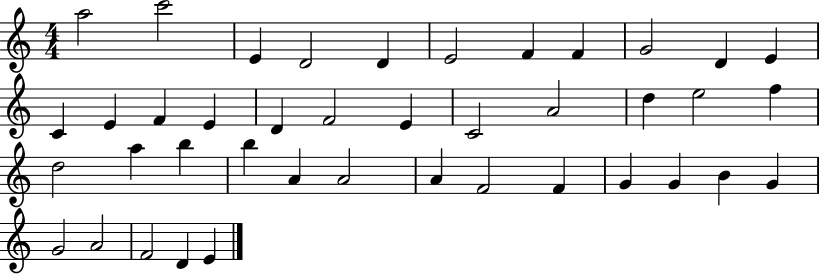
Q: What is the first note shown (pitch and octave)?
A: A5